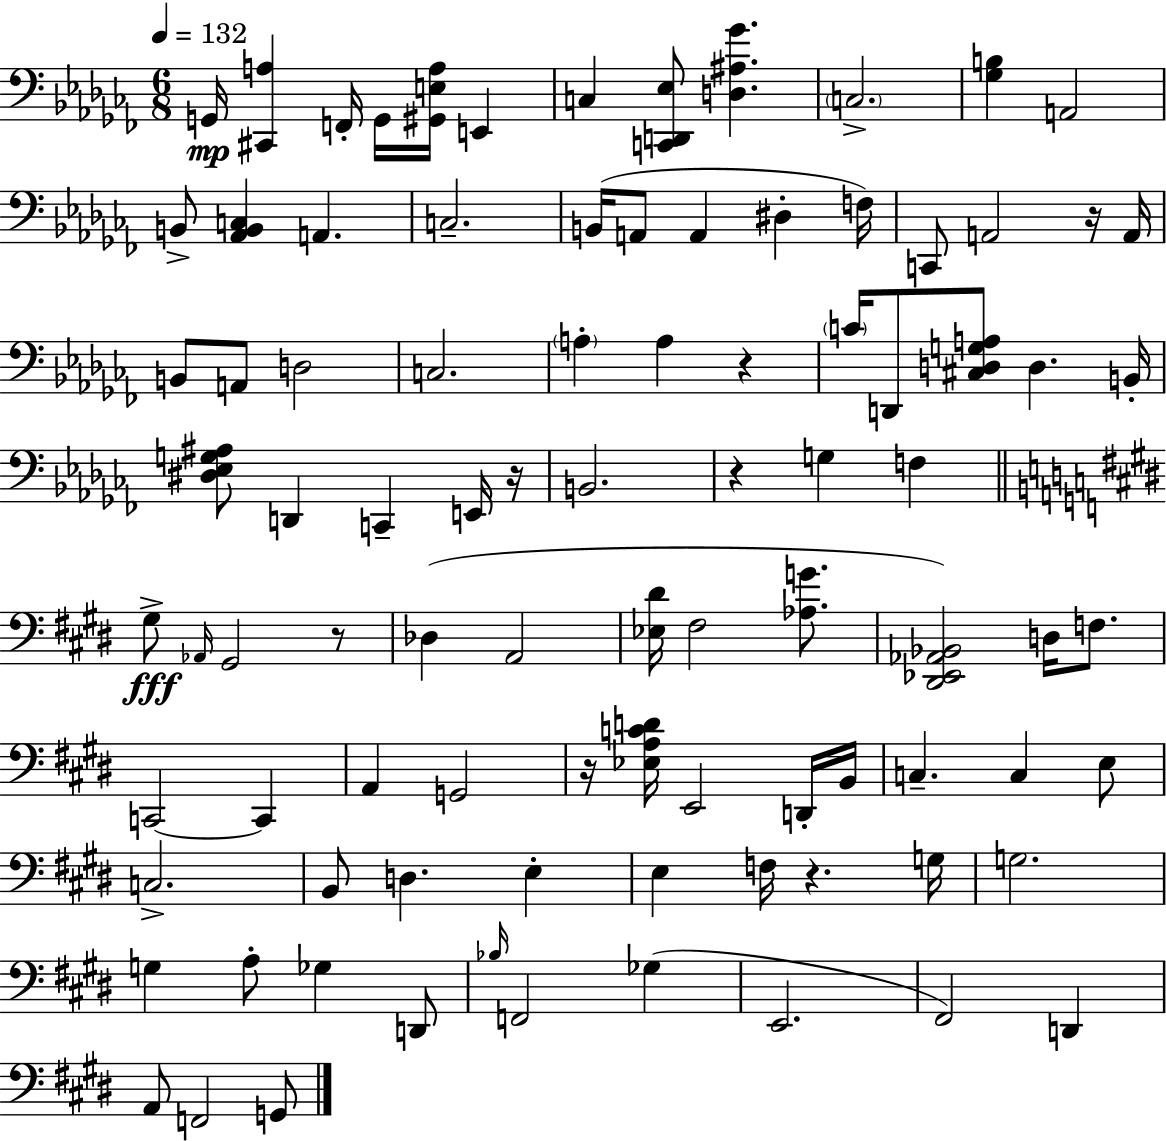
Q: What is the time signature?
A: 6/8